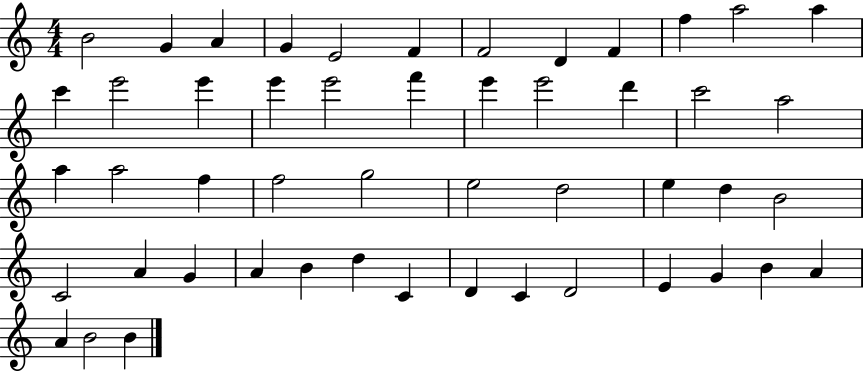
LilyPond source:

{
  \clef treble
  \numericTimeSignature
  \time 4/4
  \key c \major
  b'2 g'4 a'4 | g'4 e'2 f'4 | f'2 d'4 f'4 | f''4 a''2 a''4 | \break c'''4 e'''2 e'''4 | e'''4 e'''2 f'''4 | e'''4 e'''2 d'''4 | c'''2 a''2 | \break a''4 a''2 f''4 | f''2 g''2 | e''2 d''2 | e''4 d''4 b'2 | \break c'2 a'4 g'4 | a'4 b'4 d''4 c'4 | d'4 c'4 d'2 | e'4 g'4 b'4 a'4 | \break a'4 b'2 b'4 | \bar "|."
}